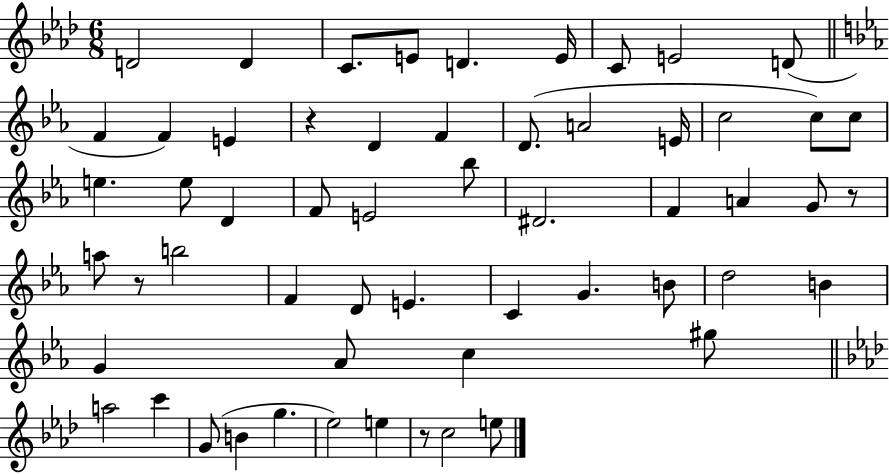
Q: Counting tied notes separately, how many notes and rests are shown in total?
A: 57